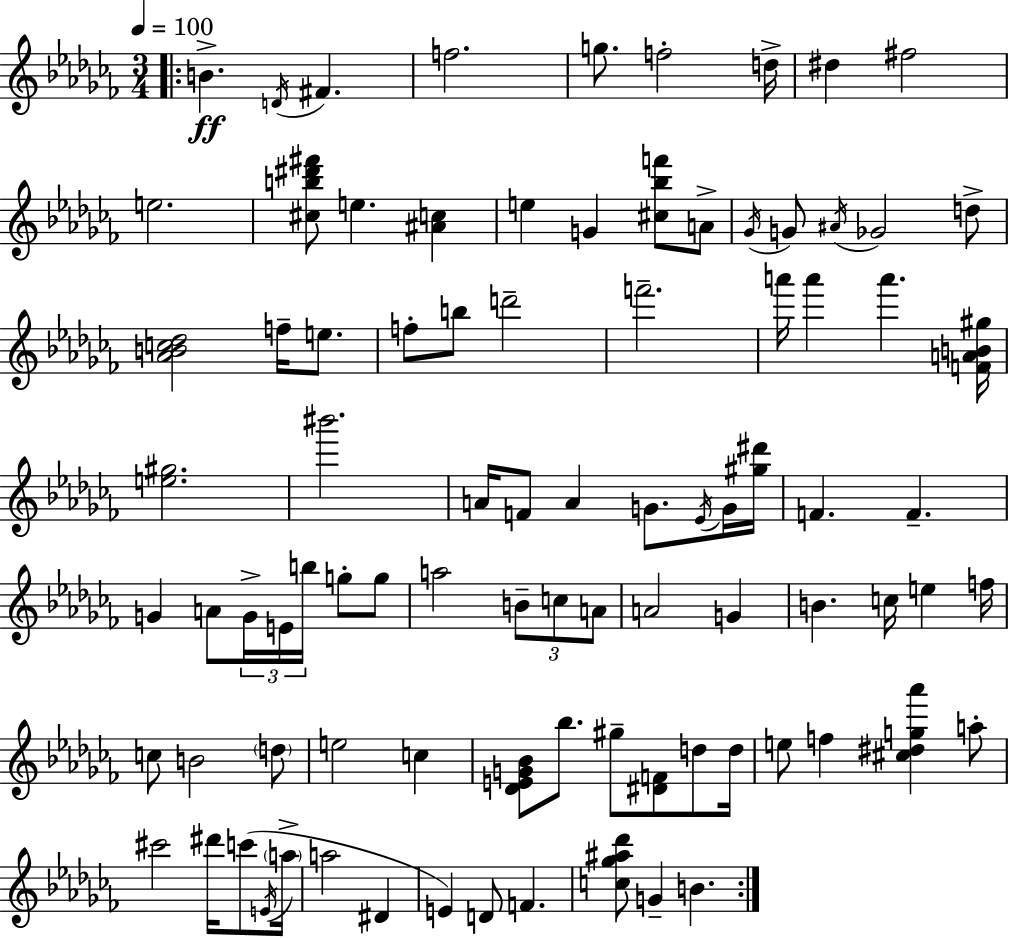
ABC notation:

X:1
T:
M:3/4
L:1/8
Q:1/4=100
K:Abm
|: !ff!!accent!=B3 {/=D/2} ^F3 | =f6 | =g3/2 .=f4 !accent!=d/2 | ^d2 ^f4 |
=e6 | [^c=b^d'^f'] =e3 [^A=c]2 | =e2 =G2 [^cb=f'] !accent!=A | {/G/2} =G {/^A/2} _G4 !accent!=d |
[A=B=cd]4 !tenuto!=f/2 =e3/2 | .=f =b !tenuto!=d'4 | !tenuto!=f'6 | =a'/2 =a'2 =a'3 [=F=A=B^g]/2 |
[=e^g]6 | ^b'6 | =A/2 =F =A2 =G3/2 {/E/2} =G/2 [^g^d']/2 | =F3 !tenuto!=F3 |
=G2 =A (3!accent!=G/2 =E/2 =b/2 .=g =g | =a4 (3!tenuto!=B =c =A | =A4 =G2 | =B3 =c/2 =e2 =f/2 |
=c =B4 =d | =e4 =c2 | [D=E=GB] b3/2 !tenuto!^g [^D=F] =d =d/2 | =e =f2 [^c^d=ga']2 .=a |
^c'4 ^d'/2 (=c' {/=E/2} !accent!=a/2 | =a4 ^D2 | =E2) =D =F3 | [=cg^ad'] !tenuto!=G2 =B3 :|